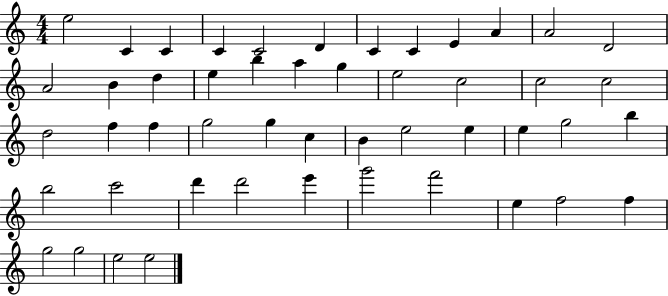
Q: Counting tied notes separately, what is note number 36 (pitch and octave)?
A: B5